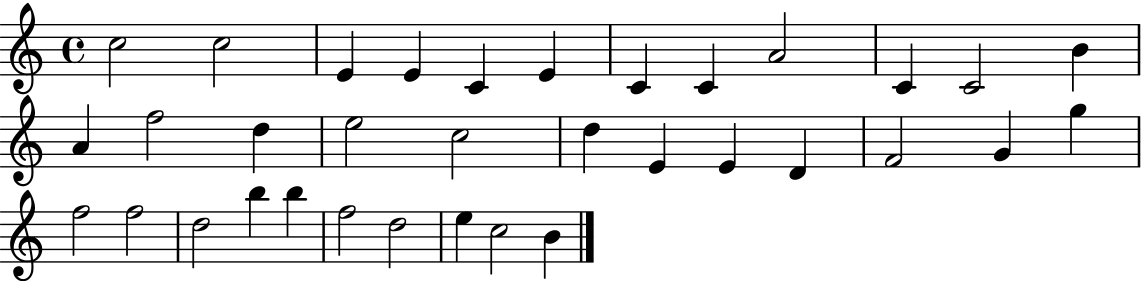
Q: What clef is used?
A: treble